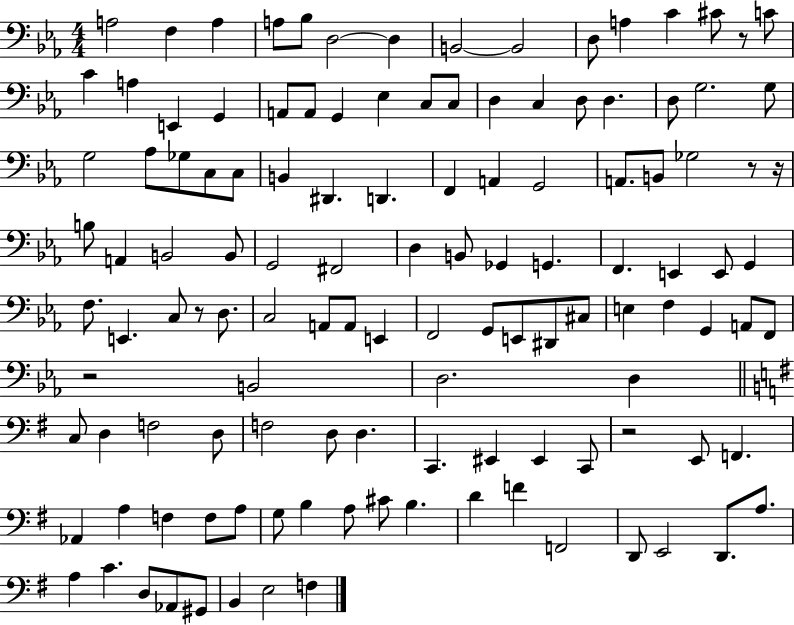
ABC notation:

X:1
T:
M:4/4
L:1/8
K:Eb clef=bass
=A,4 F,2 =A,2 | =A, B, D,4- D,2 | =B,,4- =B,,4 | D, =A,2 C2 ^C z =C |
C2 =A,2 =E,,2 G,,2 | =A,, =A,, G,,2 E,2 C, C, | D,2 C,2 D, D,3 | D, G,6 G, |
G,4 A, _G, C, C, | =B,,2 ^D,,3 =D,,3 | F,,2 =A,,2 G,,4 | =A,,3/2 =B,, _G,4 z z/2 |
=B, =A,,2 =B,,4 =B,, | G,,4 ^F,,4 | D,2 =B,, _G,,2 =G,,3 | F,,3 =E,,2 =E,, G,,2 |
F,3/2 =E,,3 C, z D,3/2 | C,4 =A,, =A,, =E,,2 | F,,4 G,, =E,, ^D,, ^C, | =E,2 F,2 G,,2 =A,, F,, |
z4 =B,,4 | D,6 D,2 ||
K:G clef=bass
C, D,2 =F,4 D, | =F,4 D, D,3 | C,,3 ^E,,2 ^E,,2 C,, | z4 E,, =F,,3 |
_A,,2 =A,2 =F,2 =F, =A, | G, B,2 A, ^C B,3 | D2 =F2 =F,,4 | D,, E,,4 D,,3/2 A,3/2 |
A,2 C3 D, _A,, ^G,, | B,,2 E,4 =F,2 |]